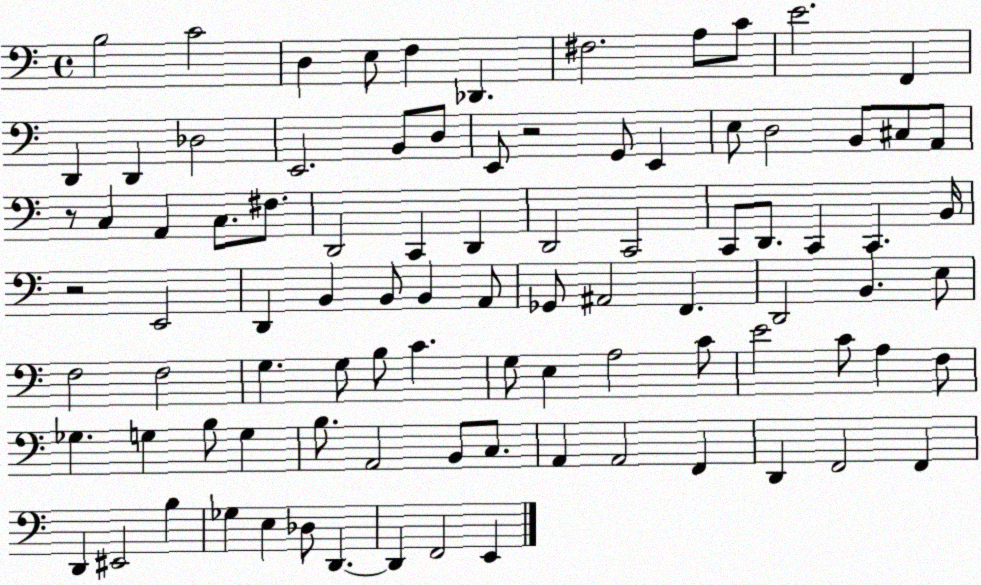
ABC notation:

X:1
T:
M:C
L:1/8
K:C clef=bass
B,4 C4 | D,2 E, F,2 _D,,3 | ^F,6 A, C | E6 F,,2 |
D,,2 D,,2 _D,4 | E,,6 B,, D, | E,, z4 G,, E,,2 | E, D,4 B,, ^C, A,, |
z C,2 A,,2 C,3/2 ^F,3/2 | D,,4 C,,2 D,,2 | D,,4 C,,4 | C,, D,,3/2 C,,2 C,,3 B,,/2 |
z4 E,,4 | D,,2 B,,2 B,, B,,2 A,, | _G,, ^A,,4 F,,3 | D,,4 B,,3 E, |
F,4 F,4 | G,3 G, B, C3 | G, E,2 A,4 C | E4 C A,2 F, |
_G,3 =G,2 B, =G,2 | B,3/2 A,,4 B,, C,3/2 | A,,2 A,,4 F,,2 | D,,2 F,,4 F,,2 |
D,,2 ^E,,4 B,2 | _G,2 E,2 _D, =D,,3- | D,,2 F,,4 E,,2 |]